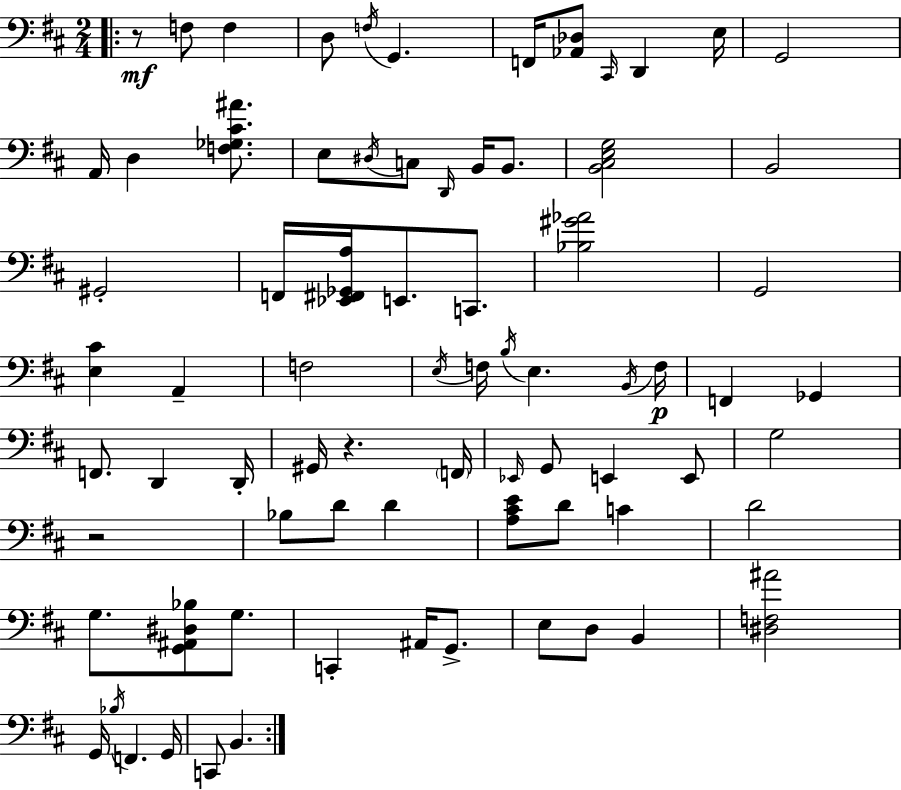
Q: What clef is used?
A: bass